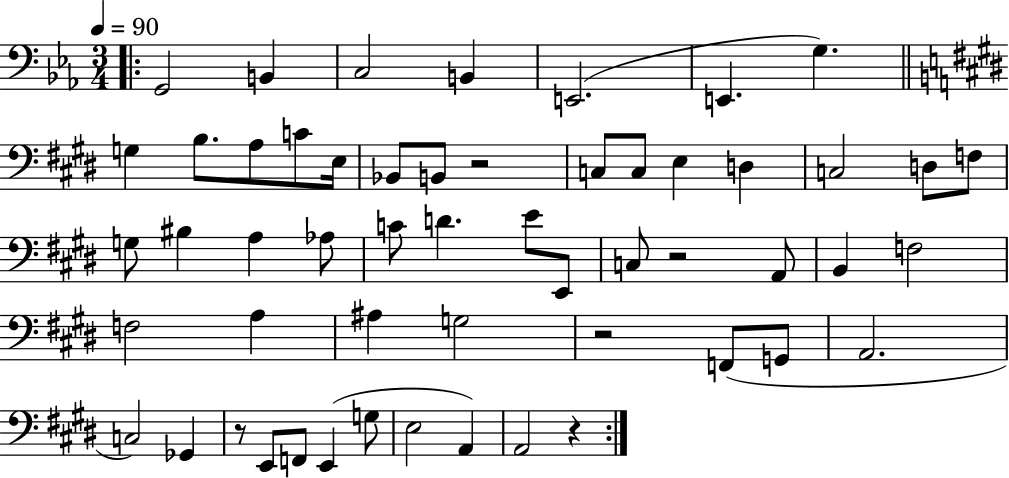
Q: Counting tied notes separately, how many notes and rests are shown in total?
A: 54